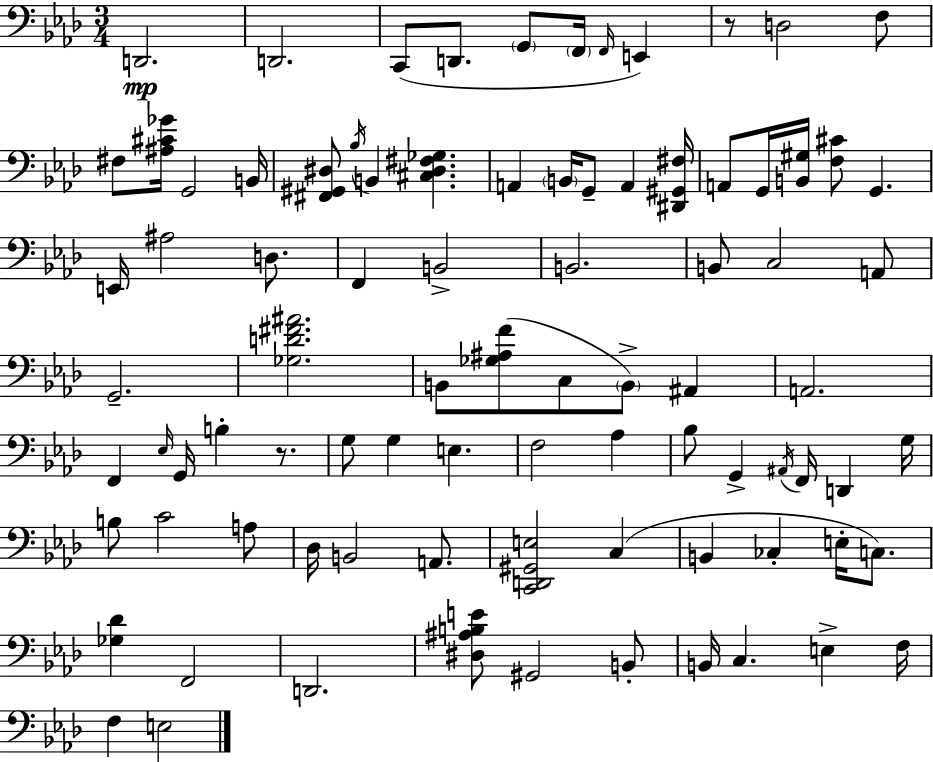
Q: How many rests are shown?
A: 2